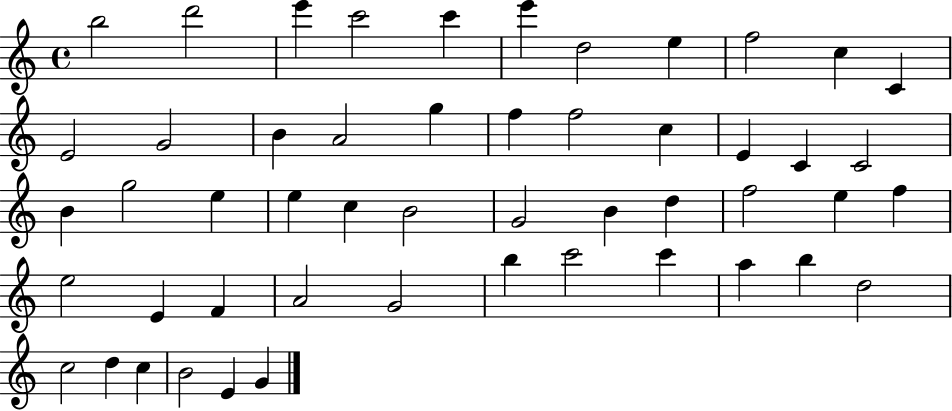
B5/h D6/h E6/q C6/h C6/q E6/q D5/h E5/q F5/h C5/q C4/q E4/h G4/h B4/q A4/h G5/q F5/q F5/h C5/q E4/q C4/q C4/h B4/q G5/h E5/q E5/q C5/q B4/h G4/h B4/q D5/q F5/h E5/q F5/q E5/h E4/q F4/q A4/h G4/h B5/q C6/h C6/q A5/q B5/q D5/h C5/h D5/q C5/q B4/h E4/q G4/q